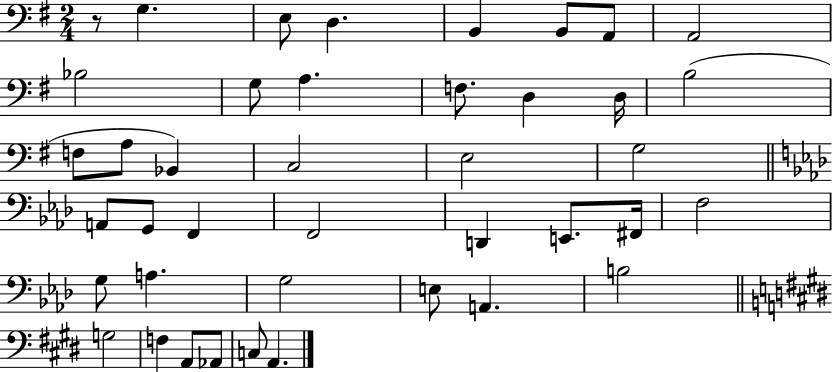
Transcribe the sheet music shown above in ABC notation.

X:1
T:
M:2/4
L:1/8
K:G clef=bass
z G,3 | E, D,3 | B,,2 B,, A,, | A,,4 |
_B,4 | G, A,3 | =F,3/2 D,2 D,/2 | (B,4 |
=F, A, _B,,2) | C,4 | E,4 | G,4 ||
K:Ab clef=bass
=A,, G,, F,,2 | F,,4 | =D,,2 =E,,3/2 ^F,,/2 | F,4 |
G, =A,3 | G,4 | =E, =A,,3 | =B,4 ||
K:E clef=bass
=G,4 | =F,2 A,, _A,, | =C, A,,3 |]